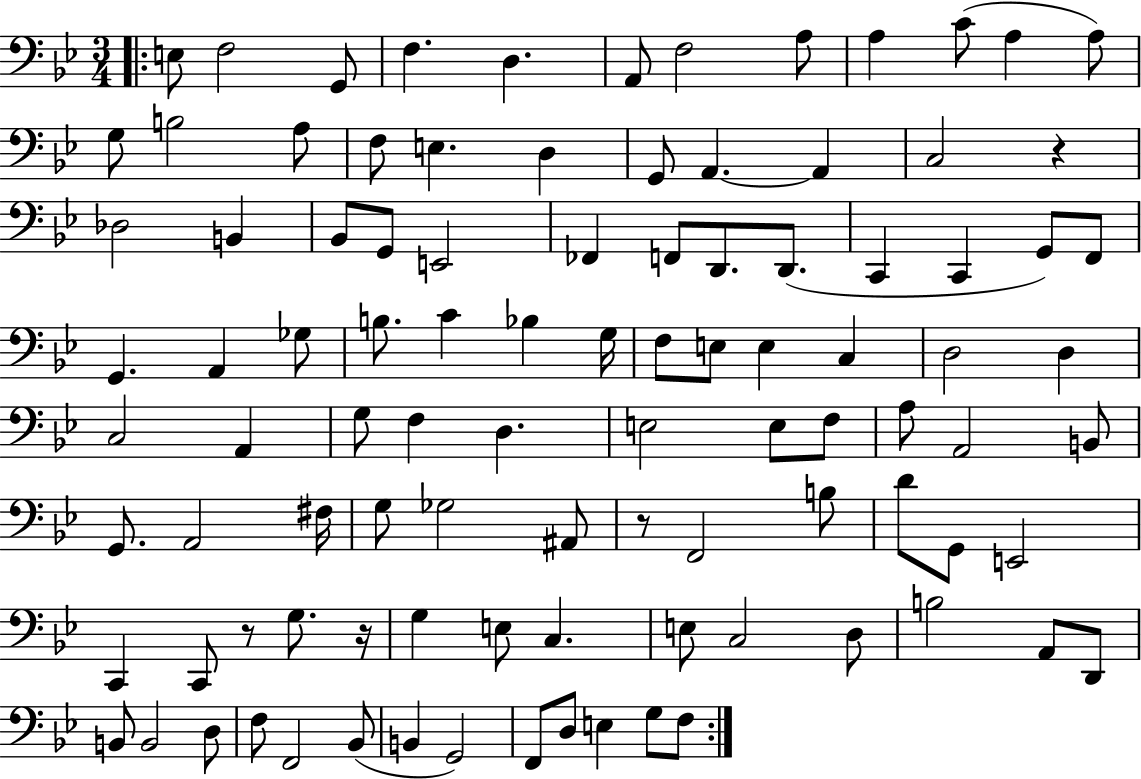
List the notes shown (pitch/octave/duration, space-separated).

E3/e F3/h G2/e F3/q. D3/q. A2/e F3/h A3/e A3/q C4/e A3/q A3/e G3/e B3/h A3/e F3/e E3/q. D3/q G2/e A2/q. A2/q C3/h R/q Db3/h B2/q Bb2/e G2/e E2/h Fb2/q F2/e D2/e. D2/e. C2/q C2/q G2/e F2/e G2/q. A2/q Gb3/e B3/e. C4/q Bb3/q G3/s F3/e E3/e E3/q C3/q D3/h D3/q C3/h A2/q G3/e F3/q D3/q. E3/h E3/e F3/e A3/e A2/h B2/e G2/e. A2/h F#3/s G3/e Gb3/h A#2/e R/e F2/h B3/e D4/e G2/e E2/h C2/q C2/e R/e G3/e. R/s G3/q E3/e C3/q. E3/e C3/h D3/e B3/h A2/e D2/e B2/e B2/h D3/e F3/e F2/h Bb2/e B2/q G2/h F2/e D3/e E3/q G3/e F3/e